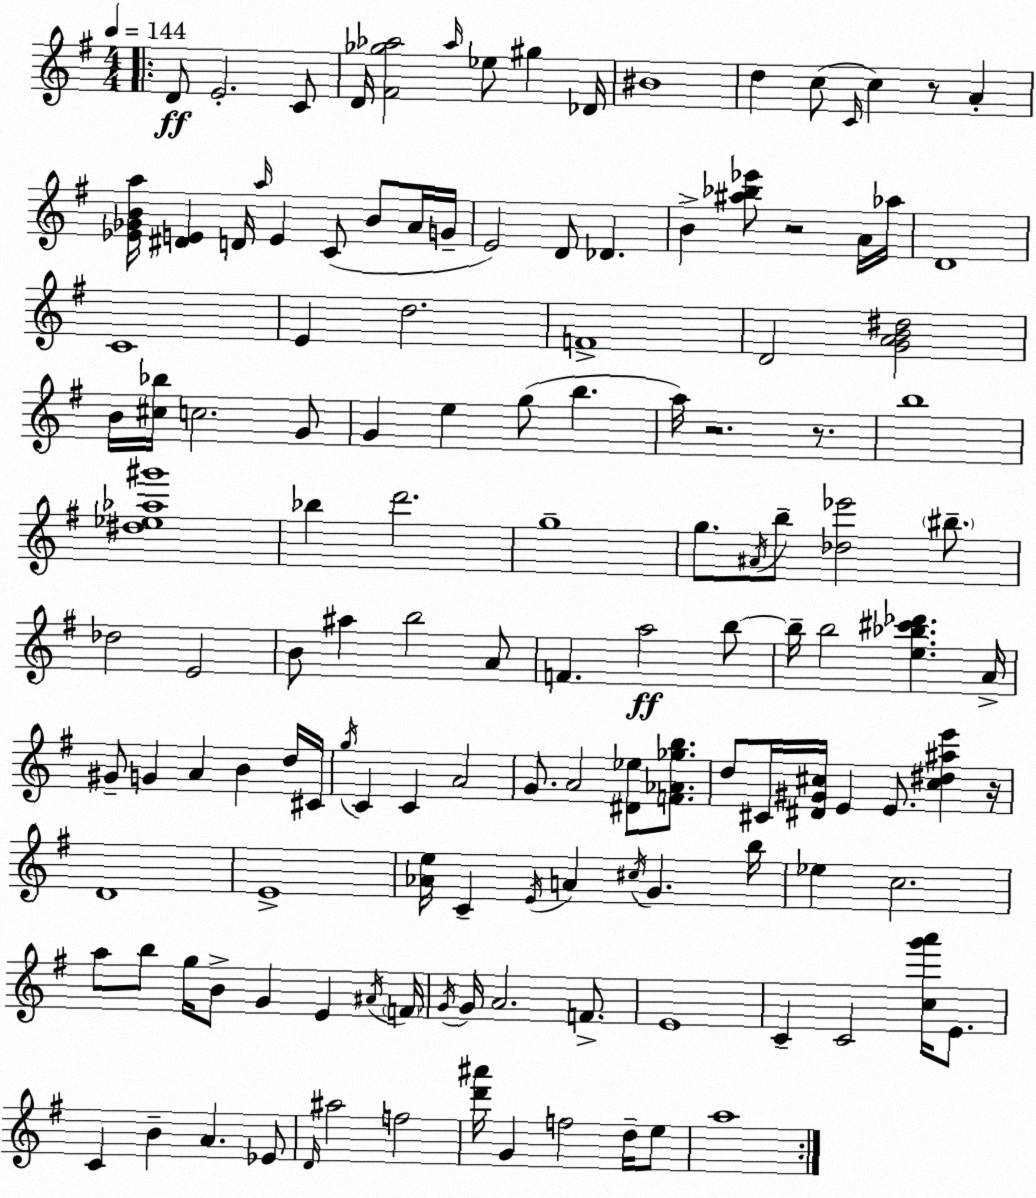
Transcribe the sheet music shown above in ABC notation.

X:1
T:
M:4/4
L:1/8
Q:1/4=144
K:G
|: !ff!D .E6 C | D/2 [F_g_a]4 {_a/2} _e ^g2 _D/2 | ^B8 | d2 (c {C/2} c2) z .A2 |
[_E_GBa]/2 [^D=E]2 =D/2 {a/2} =E2 (C B A/2 !tenuto!=G/2 | E4) D _D3 | !accent!B2 [^a_b_e'] z4 =A/2 _a/2 | D8 |
C8 | E2 d6 | !accent!=F8 | D4 [GAB^d]4 |
B/2 [^c_b]/2 =c6 G | G2 e2 (g b3 | a/2) z6 z3/2 | b8 |
[^d_e_a^g']8 | _b2 d'6 | !tenuto!g8 | g3/2 {/^A/2} !tenuto!b [_d_e']4 !tenuto!^b3/2 |
_d4 E4 | B ^a2 b4 =A | =F3 !ff!a4 b- | !tenuto!b/2 b4 [e_b^c'_d']3 !accent!A/2 |
!tenuto!^G =G2 A2 B2 d/2 ^C/2 | {/g/2} C2 C2 A4 | G3/2 A4 [^D_e] [=F_A_gb]3/2 | d ^C/2 [^D^G^c]/2 E2 E3/2 [^c^d^ae']2 z/2 |
D8 | !accent!E8 | [_Ae]/2 !tenuto!C2 {/E/2} =A2 {/^c/2} G3 b/2 | _e2 c6 |
a b g/2 !accent!B G2 E2 {/^A/2} =F/2 | {/G/2} G/2 A6 !accent!=F3/2 | E8 | !tenuto!C2 C4 [cg'a']/2 E3/2 |
C2 !tenuto!B2 A3 _E | {D/2} ^a4 =f4 | [d'^a']/2 G2 =f4 !tenuto!d/2 e | a8 :|